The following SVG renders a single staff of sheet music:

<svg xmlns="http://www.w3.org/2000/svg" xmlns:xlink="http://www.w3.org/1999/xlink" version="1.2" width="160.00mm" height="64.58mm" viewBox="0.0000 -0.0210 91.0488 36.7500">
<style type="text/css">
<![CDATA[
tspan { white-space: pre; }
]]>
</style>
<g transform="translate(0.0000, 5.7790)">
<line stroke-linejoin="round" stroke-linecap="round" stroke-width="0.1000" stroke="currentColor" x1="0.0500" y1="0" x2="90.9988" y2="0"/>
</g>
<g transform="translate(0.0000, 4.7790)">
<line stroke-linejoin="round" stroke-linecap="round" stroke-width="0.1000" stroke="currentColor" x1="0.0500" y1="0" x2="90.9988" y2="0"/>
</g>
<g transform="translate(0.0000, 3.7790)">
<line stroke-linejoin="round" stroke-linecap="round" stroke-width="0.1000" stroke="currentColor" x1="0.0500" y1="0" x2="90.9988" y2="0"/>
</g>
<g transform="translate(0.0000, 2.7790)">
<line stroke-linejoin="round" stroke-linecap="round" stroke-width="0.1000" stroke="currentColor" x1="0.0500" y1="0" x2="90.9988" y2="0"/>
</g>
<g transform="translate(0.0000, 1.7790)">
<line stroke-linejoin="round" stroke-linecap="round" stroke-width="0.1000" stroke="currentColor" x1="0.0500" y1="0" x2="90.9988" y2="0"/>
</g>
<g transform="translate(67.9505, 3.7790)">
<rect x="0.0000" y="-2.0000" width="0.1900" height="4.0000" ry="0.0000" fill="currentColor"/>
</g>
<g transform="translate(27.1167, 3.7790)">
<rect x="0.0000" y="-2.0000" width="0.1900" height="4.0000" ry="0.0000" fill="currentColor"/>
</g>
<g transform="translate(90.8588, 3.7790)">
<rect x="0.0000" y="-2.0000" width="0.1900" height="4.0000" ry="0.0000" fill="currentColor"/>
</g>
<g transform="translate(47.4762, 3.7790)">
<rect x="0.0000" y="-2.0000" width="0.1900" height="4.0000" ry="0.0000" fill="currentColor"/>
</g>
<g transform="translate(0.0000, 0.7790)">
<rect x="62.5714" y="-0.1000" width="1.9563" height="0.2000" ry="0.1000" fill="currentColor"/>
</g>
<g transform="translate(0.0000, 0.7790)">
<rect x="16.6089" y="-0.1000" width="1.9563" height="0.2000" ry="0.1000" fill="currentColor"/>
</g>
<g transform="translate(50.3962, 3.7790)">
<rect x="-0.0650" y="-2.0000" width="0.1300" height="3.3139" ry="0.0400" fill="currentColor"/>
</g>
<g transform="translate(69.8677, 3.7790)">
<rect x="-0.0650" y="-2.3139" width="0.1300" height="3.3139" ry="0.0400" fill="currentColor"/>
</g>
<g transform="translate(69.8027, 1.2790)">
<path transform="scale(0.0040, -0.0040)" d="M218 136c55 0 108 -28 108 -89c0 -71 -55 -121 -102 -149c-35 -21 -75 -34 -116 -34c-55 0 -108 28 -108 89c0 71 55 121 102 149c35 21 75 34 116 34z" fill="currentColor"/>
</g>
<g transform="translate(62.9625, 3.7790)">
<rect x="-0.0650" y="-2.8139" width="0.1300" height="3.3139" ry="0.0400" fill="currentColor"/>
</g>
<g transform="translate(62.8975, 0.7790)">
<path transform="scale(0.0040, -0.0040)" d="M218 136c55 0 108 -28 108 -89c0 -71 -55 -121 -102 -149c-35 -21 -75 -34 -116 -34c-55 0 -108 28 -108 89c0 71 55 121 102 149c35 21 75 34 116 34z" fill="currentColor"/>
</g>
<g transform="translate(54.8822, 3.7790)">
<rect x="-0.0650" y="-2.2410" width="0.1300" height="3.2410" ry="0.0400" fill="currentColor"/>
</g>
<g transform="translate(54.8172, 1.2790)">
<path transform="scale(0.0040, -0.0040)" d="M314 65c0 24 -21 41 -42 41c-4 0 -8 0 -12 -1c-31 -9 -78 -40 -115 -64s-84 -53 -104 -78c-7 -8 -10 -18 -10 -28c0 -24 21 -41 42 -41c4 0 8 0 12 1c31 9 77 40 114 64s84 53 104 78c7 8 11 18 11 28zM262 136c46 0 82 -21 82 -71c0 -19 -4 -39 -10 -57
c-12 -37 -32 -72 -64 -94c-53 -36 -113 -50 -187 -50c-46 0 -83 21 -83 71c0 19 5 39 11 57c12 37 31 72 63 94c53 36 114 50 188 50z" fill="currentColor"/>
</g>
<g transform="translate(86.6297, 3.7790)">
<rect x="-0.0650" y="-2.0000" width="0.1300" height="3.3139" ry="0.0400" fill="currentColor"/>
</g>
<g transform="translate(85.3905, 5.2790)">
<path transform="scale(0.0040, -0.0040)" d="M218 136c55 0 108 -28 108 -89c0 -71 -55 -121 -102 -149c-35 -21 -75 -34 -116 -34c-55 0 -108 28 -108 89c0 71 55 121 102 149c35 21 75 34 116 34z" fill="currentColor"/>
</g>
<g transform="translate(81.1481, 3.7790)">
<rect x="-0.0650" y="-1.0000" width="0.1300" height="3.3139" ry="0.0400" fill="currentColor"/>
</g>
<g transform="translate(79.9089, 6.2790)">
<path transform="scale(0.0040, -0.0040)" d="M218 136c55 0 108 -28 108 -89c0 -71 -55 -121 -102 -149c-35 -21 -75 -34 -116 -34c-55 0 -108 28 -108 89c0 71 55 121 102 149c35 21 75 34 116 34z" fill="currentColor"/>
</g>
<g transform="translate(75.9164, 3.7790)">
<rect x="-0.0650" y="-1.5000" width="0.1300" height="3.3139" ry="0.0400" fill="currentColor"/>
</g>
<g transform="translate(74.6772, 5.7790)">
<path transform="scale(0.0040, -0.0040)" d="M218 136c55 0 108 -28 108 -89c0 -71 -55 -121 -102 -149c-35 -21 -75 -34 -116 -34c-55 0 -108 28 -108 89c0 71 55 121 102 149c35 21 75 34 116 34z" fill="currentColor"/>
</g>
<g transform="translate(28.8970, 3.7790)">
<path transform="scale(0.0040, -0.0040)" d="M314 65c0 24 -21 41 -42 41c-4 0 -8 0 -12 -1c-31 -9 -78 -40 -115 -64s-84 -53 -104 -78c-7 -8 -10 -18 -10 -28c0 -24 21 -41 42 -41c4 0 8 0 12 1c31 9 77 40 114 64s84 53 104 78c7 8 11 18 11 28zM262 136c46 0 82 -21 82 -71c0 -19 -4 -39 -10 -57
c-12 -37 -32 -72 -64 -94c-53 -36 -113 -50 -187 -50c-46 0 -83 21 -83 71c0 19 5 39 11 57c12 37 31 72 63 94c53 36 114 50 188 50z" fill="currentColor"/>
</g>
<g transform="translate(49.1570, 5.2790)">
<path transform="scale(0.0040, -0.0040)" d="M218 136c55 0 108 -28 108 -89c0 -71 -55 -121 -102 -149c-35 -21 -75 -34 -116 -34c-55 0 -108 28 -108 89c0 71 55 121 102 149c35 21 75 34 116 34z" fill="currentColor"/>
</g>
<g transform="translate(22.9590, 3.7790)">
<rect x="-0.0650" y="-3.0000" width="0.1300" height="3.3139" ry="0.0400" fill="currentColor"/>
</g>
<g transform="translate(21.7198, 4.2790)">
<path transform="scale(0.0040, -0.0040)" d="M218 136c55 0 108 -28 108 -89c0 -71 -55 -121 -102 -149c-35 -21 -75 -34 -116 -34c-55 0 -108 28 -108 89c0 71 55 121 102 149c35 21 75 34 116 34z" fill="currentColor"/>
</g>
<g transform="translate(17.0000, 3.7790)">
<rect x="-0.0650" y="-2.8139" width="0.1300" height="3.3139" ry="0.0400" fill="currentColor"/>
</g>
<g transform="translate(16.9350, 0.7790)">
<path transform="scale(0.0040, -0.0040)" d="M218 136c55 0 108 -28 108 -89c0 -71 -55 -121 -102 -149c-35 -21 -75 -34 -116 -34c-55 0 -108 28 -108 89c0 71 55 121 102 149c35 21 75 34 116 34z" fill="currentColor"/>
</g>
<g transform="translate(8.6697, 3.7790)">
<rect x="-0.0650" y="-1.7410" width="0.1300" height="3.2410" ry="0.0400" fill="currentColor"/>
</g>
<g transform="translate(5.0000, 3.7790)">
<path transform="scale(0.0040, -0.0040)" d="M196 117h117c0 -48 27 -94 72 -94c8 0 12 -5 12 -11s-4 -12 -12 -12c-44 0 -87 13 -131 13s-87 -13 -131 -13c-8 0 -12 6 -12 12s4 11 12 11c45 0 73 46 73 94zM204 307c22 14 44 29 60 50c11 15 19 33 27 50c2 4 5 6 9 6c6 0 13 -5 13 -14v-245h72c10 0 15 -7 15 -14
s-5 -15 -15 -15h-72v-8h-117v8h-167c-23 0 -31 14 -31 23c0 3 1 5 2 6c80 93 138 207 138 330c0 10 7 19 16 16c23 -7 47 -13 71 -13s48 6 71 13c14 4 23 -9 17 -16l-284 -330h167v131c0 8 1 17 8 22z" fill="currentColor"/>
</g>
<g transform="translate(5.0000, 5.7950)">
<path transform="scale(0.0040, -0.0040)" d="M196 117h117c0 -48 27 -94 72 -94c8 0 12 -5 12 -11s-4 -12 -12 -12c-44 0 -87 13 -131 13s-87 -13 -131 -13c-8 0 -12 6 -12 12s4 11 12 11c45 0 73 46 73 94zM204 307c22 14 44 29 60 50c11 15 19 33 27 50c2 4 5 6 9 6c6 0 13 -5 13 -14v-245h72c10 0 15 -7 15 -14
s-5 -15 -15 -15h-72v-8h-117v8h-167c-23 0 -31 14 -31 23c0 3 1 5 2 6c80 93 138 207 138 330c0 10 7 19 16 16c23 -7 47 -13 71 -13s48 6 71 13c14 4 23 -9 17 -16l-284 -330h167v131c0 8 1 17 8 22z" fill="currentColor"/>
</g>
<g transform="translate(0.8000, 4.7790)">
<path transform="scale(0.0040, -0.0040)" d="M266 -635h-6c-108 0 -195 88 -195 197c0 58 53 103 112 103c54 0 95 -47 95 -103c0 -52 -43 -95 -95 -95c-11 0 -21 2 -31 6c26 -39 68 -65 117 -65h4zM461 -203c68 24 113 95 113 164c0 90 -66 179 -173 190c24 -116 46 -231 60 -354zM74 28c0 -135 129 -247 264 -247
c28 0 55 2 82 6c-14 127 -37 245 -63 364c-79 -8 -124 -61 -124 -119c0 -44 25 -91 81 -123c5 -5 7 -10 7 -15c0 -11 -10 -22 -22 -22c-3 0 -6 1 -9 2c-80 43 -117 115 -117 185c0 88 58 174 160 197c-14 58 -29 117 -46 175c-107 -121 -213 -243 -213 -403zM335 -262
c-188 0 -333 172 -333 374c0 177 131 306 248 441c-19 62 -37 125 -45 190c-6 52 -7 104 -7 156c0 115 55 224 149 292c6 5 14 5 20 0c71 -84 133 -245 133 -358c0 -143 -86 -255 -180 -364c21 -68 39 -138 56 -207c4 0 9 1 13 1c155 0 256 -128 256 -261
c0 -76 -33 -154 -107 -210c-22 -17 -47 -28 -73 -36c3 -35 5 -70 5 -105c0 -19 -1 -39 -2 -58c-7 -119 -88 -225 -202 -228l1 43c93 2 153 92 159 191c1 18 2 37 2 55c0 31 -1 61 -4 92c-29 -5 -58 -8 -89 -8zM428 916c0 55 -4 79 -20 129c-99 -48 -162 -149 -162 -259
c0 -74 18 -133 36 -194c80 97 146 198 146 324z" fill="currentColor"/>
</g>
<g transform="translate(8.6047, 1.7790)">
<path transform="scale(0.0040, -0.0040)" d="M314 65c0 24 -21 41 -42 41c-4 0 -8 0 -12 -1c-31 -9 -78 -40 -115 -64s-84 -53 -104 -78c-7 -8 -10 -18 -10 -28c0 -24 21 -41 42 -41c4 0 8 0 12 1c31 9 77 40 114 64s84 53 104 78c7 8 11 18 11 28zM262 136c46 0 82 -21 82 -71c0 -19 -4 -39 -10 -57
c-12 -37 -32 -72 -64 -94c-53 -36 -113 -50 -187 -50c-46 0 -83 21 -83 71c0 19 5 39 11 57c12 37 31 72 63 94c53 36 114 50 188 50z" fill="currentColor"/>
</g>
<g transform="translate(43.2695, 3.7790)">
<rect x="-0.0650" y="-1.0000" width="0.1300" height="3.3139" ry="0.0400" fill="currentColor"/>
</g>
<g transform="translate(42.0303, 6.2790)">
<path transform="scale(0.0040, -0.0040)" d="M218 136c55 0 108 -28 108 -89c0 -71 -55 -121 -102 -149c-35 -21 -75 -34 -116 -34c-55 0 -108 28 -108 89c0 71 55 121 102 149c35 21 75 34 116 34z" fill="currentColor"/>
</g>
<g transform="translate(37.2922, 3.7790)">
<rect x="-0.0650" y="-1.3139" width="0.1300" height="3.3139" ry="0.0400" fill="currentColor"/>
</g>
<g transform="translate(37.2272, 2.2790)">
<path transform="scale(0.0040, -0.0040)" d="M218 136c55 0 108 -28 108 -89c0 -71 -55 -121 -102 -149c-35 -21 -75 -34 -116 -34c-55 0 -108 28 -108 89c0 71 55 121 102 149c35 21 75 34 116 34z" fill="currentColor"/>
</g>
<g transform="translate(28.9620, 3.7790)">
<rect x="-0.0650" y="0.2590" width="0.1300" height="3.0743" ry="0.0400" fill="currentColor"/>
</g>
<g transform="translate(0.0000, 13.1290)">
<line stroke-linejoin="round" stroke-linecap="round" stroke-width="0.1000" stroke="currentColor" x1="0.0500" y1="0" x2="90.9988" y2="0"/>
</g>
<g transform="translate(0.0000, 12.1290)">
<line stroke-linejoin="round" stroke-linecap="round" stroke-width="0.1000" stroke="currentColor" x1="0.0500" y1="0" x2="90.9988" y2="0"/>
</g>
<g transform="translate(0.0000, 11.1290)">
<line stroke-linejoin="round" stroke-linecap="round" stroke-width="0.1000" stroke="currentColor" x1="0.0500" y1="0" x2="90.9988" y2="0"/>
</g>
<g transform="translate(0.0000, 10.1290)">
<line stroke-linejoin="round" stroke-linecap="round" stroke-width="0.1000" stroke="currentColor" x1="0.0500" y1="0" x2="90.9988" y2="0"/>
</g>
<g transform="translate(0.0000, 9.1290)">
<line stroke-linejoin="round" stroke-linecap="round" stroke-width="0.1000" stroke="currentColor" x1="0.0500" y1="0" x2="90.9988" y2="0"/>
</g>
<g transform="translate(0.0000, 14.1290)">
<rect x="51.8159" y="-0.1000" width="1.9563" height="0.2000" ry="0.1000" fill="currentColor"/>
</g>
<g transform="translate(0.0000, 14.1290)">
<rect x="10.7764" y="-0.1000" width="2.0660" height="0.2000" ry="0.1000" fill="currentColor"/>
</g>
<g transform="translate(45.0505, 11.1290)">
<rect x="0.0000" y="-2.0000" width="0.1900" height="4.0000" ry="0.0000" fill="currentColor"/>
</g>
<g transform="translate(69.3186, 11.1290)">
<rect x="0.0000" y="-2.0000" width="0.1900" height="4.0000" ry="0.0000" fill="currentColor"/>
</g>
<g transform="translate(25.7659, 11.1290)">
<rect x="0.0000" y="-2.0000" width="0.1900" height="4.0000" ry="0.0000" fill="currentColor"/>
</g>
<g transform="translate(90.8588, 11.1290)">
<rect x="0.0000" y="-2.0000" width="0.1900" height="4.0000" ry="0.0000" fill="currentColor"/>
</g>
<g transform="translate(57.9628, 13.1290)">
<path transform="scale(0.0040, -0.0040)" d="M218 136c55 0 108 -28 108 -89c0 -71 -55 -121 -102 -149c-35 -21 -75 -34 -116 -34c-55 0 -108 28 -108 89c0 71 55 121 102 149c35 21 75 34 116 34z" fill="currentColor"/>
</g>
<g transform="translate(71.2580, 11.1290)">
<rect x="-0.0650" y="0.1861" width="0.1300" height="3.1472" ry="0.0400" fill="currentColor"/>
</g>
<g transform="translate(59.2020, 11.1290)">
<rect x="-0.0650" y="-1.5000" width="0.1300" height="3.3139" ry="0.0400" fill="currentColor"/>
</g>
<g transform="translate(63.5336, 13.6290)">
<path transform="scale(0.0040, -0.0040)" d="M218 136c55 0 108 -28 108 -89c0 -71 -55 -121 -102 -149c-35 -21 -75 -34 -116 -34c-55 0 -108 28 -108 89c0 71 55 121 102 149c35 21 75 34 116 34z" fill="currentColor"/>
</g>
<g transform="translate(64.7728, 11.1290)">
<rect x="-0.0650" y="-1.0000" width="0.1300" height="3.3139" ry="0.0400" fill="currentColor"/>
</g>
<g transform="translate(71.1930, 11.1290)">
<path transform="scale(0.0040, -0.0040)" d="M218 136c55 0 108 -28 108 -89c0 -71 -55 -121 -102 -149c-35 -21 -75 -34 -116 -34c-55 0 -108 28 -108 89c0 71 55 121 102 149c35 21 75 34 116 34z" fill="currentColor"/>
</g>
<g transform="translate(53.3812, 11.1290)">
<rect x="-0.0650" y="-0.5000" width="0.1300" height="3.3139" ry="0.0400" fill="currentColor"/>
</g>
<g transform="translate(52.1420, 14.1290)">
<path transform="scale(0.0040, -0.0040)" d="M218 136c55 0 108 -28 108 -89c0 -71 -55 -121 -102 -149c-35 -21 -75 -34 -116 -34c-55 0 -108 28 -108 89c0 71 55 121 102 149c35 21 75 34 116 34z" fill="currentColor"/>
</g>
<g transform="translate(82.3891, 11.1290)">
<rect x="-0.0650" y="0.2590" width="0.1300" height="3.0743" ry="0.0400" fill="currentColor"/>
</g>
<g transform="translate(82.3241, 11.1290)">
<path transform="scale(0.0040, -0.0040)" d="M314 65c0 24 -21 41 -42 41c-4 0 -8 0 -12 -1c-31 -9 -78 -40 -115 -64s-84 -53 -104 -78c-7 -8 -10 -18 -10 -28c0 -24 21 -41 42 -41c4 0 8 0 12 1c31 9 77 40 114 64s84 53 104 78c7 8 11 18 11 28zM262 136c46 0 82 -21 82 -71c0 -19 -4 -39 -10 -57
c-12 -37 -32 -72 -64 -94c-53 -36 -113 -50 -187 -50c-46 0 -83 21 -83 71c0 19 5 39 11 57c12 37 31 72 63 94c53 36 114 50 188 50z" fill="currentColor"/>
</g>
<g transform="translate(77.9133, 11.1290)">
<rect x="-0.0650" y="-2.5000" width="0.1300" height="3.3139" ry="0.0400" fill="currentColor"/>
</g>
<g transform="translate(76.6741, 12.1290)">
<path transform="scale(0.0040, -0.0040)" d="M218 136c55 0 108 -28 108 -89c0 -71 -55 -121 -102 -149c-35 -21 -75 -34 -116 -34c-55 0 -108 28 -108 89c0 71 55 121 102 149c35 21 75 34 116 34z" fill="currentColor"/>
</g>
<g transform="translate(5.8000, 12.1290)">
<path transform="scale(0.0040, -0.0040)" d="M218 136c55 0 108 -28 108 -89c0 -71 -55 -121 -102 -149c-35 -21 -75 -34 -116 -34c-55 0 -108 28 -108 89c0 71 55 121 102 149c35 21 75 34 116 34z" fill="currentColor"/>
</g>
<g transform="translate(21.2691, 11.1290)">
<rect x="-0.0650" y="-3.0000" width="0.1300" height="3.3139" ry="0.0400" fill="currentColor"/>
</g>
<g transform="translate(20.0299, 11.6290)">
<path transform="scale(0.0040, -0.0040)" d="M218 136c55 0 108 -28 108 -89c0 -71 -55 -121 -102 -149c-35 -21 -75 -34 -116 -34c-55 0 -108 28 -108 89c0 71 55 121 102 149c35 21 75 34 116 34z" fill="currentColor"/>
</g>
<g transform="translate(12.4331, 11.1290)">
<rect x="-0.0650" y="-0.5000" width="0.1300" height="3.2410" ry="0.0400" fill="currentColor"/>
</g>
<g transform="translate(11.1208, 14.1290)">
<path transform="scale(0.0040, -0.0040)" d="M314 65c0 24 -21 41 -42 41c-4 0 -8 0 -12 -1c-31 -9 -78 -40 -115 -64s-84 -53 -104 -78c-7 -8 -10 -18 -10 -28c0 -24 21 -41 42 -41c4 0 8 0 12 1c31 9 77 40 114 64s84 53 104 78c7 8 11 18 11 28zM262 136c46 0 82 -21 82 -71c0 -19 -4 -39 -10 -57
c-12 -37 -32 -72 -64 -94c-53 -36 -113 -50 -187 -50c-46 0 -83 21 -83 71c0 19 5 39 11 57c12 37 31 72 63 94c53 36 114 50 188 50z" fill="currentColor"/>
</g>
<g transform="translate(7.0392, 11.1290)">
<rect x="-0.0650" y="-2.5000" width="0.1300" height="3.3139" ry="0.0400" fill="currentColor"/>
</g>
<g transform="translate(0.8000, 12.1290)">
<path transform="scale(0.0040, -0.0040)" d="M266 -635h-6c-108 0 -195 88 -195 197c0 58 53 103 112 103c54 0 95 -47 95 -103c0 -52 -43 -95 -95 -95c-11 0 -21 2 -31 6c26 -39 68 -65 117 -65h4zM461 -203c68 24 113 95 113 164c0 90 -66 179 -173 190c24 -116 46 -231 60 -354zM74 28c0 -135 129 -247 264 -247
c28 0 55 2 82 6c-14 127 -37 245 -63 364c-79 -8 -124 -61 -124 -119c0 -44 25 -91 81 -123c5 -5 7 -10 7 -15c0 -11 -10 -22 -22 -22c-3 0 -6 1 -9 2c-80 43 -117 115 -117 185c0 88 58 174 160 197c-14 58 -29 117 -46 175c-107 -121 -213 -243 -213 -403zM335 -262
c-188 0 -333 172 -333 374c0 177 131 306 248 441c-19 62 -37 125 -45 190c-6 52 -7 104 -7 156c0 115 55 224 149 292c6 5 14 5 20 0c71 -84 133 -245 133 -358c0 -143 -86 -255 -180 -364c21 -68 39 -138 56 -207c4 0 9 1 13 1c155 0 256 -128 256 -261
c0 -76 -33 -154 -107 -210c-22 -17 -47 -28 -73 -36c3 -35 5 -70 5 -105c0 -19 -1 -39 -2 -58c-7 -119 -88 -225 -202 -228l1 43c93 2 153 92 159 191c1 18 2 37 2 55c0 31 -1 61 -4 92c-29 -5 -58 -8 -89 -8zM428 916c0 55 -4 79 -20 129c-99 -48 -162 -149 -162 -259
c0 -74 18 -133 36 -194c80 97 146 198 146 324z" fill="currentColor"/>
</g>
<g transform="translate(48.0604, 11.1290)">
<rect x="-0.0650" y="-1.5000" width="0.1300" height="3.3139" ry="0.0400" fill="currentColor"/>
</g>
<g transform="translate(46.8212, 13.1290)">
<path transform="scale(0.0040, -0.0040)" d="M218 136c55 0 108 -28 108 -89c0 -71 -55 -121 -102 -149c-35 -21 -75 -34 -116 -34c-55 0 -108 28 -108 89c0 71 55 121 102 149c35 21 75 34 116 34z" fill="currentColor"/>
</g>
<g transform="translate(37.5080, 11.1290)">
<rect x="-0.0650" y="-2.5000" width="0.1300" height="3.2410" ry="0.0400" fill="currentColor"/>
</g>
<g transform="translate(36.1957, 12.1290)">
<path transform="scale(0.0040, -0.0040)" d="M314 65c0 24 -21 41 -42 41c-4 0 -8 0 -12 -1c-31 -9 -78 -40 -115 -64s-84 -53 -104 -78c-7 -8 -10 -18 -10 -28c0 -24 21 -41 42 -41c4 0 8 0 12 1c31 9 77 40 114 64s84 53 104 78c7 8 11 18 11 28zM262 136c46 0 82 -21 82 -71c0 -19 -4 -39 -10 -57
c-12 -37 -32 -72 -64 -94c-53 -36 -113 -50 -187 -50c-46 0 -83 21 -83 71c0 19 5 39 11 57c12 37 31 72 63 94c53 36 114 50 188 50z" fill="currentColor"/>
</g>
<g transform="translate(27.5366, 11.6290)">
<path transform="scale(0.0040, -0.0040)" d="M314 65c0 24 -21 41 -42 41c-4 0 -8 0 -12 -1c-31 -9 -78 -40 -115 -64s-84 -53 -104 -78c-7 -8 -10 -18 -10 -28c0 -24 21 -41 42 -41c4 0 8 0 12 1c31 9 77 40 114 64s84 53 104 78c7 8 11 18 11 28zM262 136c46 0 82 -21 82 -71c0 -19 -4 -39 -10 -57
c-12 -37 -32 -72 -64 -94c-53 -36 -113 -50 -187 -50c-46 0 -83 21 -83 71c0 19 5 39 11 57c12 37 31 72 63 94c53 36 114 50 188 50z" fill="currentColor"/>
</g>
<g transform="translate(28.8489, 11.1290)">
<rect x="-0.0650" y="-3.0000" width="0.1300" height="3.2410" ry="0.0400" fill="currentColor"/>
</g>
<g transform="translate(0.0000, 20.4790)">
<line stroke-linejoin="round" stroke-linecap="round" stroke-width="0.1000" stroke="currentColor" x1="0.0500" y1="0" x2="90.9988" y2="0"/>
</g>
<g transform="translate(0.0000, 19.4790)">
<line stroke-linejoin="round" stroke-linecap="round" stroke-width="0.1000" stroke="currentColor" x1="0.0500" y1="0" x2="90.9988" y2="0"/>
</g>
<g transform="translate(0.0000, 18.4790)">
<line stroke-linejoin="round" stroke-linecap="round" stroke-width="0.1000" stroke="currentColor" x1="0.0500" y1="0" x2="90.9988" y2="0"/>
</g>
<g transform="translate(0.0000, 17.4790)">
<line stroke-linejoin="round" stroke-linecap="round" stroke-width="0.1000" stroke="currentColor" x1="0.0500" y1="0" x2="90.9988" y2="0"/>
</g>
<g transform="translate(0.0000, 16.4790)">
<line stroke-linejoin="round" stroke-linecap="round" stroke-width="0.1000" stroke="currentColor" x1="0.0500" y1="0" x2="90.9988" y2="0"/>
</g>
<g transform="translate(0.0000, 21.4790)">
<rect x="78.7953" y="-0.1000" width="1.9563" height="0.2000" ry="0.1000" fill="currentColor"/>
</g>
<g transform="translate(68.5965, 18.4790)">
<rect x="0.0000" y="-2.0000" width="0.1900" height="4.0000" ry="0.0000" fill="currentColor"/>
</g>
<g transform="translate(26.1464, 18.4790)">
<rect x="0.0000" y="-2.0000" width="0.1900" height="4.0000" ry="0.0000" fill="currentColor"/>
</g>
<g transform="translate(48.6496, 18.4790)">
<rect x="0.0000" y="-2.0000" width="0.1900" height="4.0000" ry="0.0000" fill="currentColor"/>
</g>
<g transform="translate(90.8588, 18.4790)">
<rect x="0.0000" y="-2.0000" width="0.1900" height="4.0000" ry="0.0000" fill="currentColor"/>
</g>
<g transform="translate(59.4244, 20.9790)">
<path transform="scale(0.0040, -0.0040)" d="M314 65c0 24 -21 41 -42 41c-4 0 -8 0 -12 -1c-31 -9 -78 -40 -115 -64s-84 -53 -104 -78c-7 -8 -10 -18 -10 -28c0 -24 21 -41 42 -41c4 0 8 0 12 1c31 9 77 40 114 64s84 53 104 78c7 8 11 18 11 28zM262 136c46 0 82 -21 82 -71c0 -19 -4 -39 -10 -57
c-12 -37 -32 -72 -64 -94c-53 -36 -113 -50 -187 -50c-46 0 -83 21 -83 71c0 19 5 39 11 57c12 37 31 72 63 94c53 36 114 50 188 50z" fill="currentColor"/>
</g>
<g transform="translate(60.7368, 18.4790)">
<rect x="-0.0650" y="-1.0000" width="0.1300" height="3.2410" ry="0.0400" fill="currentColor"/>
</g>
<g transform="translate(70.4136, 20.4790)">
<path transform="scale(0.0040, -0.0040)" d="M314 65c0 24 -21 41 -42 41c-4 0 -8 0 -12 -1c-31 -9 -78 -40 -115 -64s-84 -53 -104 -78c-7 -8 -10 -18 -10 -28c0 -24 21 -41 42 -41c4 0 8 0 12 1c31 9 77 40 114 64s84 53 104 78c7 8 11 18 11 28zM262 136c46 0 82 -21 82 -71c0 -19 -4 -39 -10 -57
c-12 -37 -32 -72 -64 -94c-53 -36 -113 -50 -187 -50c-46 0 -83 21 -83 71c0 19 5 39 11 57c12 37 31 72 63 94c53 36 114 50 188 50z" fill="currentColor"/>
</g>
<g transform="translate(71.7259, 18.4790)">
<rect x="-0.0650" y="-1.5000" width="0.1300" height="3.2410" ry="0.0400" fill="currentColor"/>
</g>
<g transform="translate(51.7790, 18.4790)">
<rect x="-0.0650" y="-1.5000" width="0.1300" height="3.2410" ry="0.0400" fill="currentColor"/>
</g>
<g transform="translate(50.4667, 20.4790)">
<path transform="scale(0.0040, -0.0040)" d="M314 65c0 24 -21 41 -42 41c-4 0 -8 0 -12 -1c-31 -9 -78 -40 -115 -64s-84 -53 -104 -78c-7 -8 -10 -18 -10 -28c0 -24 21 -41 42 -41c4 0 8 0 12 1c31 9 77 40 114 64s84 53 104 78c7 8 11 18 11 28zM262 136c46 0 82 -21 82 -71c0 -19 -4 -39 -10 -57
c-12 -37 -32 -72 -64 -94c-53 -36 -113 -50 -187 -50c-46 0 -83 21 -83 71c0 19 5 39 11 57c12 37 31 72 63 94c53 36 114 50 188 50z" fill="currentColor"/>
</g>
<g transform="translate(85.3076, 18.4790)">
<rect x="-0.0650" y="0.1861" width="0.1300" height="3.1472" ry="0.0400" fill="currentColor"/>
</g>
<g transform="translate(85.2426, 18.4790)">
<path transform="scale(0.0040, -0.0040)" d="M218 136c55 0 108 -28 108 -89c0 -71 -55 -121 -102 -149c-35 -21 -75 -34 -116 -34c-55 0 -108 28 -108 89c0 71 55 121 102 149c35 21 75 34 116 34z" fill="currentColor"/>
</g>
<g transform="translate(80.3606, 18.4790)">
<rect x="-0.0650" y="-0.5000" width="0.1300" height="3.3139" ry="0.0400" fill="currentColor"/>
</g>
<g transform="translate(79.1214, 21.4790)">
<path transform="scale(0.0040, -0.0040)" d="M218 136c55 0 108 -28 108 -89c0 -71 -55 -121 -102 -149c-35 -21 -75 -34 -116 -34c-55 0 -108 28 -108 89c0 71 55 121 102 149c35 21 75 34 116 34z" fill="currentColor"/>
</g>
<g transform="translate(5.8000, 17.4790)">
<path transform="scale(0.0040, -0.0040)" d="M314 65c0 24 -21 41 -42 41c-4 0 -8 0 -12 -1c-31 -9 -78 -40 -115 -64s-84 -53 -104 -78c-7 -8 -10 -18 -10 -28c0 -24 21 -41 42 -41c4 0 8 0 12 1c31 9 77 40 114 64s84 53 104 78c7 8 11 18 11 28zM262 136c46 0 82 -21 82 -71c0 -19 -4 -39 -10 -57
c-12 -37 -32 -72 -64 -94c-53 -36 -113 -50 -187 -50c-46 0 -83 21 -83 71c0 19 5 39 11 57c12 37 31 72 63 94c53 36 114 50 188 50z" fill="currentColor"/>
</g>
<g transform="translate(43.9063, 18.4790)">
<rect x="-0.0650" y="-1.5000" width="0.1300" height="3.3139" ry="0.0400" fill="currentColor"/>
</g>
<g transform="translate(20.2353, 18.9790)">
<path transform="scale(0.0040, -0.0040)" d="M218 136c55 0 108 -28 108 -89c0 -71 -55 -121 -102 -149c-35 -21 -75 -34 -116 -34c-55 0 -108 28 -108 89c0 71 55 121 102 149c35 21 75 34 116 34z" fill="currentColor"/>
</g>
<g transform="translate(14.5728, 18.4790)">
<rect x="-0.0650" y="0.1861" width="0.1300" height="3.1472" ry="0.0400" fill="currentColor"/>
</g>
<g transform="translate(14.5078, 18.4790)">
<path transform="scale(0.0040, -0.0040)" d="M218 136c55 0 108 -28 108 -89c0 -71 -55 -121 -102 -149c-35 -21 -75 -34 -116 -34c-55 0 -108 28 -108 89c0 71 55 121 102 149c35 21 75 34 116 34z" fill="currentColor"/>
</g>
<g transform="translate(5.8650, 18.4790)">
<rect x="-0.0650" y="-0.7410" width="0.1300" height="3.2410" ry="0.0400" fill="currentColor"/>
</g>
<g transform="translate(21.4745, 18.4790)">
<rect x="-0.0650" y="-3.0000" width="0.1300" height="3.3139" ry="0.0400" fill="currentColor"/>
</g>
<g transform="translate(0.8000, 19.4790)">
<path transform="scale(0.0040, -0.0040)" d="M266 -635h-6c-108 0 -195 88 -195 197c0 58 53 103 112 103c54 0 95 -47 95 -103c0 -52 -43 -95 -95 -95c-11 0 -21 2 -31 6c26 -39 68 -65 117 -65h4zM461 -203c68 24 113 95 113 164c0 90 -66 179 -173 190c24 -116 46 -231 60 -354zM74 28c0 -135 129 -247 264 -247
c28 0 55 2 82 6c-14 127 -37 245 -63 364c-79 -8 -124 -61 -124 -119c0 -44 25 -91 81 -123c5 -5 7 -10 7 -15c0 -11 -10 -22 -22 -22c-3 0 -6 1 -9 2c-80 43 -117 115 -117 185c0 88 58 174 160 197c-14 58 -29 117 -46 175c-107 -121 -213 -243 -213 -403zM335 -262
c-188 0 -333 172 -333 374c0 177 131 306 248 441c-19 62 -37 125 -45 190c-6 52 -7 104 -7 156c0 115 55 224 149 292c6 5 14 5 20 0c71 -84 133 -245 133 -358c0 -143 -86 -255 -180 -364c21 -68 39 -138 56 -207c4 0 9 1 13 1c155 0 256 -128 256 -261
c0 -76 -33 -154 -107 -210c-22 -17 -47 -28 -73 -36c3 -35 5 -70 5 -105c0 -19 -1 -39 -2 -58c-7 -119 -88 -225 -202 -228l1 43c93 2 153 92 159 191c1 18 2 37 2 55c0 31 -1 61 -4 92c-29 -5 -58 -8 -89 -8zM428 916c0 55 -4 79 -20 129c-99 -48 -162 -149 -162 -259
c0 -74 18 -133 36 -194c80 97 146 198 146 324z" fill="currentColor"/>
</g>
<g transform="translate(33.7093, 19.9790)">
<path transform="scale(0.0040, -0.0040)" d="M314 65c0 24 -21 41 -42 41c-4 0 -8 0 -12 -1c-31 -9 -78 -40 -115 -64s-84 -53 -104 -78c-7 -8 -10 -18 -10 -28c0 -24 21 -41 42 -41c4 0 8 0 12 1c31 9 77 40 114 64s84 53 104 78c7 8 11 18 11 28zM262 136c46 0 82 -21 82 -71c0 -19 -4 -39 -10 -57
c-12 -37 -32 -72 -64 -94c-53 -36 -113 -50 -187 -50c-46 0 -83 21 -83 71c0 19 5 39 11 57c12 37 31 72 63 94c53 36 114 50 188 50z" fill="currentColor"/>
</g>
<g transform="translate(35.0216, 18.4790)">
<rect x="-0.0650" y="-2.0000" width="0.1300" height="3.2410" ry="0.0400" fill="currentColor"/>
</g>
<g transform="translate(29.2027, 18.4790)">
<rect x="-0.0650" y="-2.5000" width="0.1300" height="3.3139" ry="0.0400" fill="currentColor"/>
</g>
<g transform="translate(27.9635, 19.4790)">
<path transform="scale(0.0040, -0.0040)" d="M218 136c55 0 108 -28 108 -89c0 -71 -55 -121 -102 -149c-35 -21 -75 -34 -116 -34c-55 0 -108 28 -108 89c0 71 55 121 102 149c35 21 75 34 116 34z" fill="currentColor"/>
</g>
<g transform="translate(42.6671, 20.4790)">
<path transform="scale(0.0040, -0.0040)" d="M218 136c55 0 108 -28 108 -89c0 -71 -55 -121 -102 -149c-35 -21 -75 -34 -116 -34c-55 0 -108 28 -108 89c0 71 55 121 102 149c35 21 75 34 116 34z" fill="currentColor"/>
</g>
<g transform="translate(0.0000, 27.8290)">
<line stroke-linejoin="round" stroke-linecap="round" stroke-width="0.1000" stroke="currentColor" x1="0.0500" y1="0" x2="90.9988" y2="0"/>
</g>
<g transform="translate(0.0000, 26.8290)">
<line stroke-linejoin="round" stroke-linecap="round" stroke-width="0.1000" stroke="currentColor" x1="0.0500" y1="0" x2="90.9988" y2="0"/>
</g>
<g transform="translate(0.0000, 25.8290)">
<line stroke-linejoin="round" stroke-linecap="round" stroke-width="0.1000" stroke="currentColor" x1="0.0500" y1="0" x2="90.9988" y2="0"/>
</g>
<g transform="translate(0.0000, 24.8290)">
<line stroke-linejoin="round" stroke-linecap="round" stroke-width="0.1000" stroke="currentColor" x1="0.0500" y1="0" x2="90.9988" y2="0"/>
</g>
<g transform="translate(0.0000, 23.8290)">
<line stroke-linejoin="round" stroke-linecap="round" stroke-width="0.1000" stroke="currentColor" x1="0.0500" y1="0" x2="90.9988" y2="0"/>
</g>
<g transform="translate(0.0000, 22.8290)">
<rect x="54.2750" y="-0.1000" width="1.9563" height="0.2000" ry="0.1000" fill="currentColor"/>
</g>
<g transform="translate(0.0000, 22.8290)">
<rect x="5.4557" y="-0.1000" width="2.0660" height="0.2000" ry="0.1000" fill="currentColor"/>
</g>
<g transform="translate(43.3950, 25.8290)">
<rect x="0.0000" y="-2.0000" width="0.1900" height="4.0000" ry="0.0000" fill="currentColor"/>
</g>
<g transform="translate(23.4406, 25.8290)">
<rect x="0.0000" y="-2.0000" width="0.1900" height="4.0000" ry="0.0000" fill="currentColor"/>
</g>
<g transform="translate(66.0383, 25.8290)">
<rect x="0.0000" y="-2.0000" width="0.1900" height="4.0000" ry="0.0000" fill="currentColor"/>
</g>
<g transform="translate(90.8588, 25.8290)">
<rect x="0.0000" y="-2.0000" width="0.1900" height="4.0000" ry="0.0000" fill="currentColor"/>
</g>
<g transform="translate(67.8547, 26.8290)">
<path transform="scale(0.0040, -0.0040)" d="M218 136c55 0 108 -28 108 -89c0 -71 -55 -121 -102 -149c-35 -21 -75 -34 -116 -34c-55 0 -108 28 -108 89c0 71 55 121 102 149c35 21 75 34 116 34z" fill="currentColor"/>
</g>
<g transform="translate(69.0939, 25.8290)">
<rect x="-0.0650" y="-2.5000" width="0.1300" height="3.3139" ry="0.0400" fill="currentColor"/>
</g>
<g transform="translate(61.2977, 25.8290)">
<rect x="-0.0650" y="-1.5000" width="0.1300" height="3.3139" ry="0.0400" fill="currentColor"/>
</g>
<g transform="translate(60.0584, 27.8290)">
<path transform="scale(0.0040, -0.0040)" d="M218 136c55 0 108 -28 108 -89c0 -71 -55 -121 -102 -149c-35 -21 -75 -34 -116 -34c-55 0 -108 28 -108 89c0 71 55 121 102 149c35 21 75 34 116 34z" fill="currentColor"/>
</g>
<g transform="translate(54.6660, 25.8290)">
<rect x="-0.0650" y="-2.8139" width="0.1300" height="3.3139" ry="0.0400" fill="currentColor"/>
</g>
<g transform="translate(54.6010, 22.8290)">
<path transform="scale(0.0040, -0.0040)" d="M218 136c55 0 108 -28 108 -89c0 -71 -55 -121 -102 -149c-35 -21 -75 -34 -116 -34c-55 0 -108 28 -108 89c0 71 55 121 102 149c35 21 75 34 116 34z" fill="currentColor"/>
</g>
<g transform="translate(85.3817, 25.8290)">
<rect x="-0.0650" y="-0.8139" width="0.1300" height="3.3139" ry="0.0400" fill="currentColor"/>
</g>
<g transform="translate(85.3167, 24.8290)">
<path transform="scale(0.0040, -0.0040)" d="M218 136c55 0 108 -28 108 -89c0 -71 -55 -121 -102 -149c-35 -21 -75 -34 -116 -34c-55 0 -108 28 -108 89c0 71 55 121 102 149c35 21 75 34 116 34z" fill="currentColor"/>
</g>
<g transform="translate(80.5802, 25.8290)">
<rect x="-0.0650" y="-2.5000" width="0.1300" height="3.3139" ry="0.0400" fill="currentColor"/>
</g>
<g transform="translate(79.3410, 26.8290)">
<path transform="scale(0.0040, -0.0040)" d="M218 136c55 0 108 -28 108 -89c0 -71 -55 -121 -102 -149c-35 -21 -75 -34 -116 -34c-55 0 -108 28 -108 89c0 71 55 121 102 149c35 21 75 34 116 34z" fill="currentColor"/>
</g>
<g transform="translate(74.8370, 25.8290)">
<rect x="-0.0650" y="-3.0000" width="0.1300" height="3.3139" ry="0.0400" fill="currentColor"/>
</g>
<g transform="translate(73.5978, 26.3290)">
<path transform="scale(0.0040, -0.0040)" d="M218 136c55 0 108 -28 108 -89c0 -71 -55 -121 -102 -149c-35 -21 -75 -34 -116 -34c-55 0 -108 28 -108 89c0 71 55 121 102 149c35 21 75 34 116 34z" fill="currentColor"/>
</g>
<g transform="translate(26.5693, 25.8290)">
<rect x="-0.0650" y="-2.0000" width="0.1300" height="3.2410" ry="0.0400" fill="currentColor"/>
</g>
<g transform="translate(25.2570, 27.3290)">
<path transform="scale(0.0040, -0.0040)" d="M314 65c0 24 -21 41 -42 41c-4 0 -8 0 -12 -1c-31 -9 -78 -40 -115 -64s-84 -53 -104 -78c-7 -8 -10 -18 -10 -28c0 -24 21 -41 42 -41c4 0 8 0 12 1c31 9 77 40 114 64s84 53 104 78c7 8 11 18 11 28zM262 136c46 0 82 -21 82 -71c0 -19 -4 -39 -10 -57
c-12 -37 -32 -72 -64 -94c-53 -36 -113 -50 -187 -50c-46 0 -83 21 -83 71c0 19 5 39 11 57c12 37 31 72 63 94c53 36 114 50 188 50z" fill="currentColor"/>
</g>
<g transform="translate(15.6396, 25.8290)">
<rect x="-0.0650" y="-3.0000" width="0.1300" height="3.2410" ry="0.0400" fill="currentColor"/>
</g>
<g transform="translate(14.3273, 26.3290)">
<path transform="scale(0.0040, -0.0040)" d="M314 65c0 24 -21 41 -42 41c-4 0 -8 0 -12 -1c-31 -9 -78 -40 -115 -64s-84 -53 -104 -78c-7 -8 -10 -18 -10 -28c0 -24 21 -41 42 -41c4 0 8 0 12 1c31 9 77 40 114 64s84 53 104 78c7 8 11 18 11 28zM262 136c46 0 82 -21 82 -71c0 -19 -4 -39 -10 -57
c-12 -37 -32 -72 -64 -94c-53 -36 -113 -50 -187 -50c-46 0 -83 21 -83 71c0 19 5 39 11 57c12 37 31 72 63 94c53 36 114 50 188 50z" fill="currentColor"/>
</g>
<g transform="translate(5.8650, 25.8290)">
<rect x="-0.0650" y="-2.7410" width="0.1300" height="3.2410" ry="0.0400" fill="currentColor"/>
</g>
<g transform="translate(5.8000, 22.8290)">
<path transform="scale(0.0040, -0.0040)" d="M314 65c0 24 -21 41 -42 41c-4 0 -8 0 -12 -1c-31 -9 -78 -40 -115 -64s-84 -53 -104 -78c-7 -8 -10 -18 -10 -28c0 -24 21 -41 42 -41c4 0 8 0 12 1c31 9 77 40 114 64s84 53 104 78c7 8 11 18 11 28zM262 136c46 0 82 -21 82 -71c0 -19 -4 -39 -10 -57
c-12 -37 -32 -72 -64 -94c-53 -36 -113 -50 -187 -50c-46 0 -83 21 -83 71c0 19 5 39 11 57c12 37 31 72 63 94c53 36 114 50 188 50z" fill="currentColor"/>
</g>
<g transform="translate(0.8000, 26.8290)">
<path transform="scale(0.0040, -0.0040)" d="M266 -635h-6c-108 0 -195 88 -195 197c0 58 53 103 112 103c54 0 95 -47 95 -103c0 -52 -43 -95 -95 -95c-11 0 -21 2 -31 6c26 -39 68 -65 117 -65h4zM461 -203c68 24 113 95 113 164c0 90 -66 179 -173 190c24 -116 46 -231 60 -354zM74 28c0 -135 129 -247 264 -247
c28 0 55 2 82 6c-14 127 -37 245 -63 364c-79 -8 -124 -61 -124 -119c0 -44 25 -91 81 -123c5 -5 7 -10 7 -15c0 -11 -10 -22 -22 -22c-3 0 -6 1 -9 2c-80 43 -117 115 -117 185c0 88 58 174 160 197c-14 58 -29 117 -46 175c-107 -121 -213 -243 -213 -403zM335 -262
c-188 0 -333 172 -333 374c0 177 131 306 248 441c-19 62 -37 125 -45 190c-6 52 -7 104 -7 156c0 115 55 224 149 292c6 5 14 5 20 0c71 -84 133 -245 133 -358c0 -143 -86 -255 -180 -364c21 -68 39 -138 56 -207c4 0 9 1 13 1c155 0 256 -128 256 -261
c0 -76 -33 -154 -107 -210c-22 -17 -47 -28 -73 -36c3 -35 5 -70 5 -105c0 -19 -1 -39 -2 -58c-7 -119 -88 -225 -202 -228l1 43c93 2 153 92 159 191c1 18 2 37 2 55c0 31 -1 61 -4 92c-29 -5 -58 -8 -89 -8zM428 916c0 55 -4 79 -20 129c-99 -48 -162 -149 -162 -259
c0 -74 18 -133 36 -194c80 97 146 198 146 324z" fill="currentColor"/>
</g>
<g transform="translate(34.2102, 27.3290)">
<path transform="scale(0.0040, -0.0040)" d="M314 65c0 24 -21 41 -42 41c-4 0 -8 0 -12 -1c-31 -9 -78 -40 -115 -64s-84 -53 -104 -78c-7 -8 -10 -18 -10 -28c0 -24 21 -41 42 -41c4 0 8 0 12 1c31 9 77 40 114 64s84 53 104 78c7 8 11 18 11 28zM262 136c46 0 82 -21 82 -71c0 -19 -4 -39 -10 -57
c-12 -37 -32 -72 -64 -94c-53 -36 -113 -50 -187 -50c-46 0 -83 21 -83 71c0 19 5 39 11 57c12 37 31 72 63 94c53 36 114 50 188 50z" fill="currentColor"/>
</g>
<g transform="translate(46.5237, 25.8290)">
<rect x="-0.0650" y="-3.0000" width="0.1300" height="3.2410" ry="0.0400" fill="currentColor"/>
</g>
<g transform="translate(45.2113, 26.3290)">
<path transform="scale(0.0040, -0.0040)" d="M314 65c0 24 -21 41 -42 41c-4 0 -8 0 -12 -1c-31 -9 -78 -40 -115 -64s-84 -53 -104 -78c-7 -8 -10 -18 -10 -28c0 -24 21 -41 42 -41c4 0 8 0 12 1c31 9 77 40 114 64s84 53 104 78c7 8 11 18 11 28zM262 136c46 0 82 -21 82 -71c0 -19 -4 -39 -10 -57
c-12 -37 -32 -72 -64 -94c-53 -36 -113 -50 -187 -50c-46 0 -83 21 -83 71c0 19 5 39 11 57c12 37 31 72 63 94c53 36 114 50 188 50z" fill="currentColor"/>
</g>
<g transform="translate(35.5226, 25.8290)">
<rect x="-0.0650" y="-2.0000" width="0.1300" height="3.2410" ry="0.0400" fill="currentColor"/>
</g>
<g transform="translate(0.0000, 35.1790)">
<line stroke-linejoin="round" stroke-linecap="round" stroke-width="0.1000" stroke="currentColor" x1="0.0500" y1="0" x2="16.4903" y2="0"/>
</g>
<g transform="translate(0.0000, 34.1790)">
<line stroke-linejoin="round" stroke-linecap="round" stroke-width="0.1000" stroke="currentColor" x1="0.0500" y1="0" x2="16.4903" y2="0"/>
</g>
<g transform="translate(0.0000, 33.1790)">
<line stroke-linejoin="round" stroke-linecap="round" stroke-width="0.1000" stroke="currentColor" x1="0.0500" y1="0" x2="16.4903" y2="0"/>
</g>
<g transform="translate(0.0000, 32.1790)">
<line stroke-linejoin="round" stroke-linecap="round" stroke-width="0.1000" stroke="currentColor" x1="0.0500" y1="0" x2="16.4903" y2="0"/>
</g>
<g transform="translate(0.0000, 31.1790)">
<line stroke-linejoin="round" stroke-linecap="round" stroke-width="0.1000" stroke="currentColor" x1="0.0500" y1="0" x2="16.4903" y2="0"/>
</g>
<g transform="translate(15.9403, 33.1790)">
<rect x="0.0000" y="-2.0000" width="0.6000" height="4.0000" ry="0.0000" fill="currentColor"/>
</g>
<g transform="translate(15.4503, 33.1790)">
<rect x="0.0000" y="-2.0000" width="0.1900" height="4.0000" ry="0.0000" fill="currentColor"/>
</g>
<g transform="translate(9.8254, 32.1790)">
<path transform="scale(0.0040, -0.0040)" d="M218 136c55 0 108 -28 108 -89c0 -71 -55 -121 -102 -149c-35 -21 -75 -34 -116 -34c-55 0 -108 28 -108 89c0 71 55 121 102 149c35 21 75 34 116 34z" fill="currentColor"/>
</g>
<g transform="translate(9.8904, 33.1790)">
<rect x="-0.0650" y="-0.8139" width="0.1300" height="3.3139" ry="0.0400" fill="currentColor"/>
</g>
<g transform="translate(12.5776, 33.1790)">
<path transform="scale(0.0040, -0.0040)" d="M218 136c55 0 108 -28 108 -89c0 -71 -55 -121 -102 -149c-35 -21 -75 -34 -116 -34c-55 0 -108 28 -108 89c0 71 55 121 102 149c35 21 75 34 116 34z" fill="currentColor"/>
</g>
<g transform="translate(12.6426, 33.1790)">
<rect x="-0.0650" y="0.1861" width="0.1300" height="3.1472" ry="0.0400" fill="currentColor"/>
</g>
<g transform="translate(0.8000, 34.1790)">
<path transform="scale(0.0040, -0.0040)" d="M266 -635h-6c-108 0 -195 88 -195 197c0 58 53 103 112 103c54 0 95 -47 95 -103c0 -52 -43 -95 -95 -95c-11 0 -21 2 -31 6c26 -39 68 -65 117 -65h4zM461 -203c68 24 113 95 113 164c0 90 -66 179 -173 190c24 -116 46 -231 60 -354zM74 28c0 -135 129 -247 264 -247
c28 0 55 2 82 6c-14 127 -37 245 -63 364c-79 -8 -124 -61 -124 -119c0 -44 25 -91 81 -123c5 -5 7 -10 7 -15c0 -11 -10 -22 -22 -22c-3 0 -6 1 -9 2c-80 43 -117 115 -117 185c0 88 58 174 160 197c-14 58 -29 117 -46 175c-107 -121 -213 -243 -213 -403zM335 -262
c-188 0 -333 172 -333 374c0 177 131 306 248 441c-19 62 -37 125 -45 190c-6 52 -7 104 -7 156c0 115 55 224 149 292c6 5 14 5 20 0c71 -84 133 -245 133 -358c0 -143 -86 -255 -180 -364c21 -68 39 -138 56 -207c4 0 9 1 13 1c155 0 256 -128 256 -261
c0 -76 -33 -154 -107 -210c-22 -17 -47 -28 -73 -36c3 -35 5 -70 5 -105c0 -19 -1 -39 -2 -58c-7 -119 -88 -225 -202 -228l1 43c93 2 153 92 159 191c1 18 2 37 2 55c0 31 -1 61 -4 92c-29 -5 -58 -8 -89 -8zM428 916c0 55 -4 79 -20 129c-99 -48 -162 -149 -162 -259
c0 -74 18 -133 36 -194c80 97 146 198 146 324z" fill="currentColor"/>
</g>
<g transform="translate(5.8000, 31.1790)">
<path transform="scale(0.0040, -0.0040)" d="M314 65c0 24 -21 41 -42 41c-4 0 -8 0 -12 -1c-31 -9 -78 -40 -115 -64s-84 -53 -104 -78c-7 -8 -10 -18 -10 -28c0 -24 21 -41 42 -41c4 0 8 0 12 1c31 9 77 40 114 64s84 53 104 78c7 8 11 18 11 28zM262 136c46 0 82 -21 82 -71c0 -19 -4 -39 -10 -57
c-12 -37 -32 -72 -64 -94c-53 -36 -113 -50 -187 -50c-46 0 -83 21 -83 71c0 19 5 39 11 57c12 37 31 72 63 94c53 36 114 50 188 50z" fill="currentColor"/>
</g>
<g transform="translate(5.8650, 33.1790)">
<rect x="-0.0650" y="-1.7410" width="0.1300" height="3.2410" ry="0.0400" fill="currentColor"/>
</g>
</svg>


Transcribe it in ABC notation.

X:1
T:
M:4/4
L:1/8
K:C
f4 a2 A2 | B4 e2 D2 | F2 g4 a2 | g2 E2 D2 F2 |
G2 C4 A2 | A4 G4 | E2 C2 E2 D2 | B2 G2 B4 |
d4 B2 A2 | G2 F4 E2 | E4 D4 | E4 C2 B2 |
a4 A4 | F4 F4 | A4 a2 E2 | G2 A2 G2 d2 |
f4 d2 B2 |]